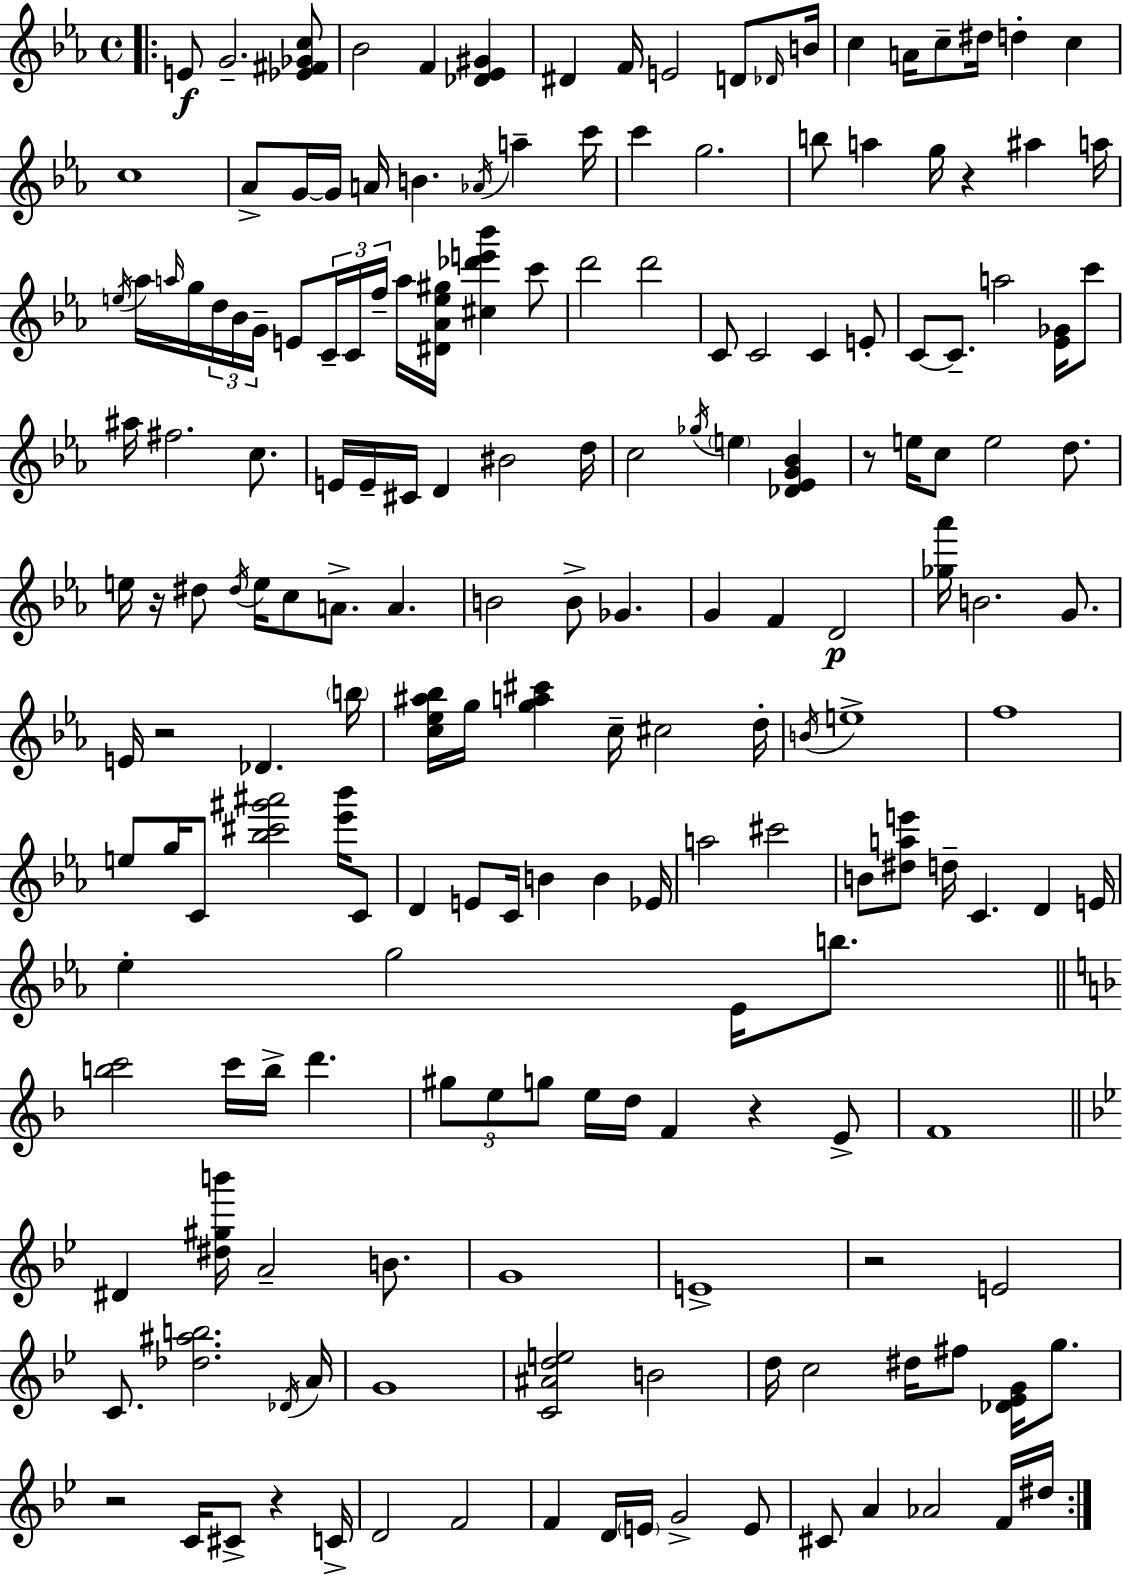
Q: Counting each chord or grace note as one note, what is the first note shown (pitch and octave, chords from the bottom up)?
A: E4